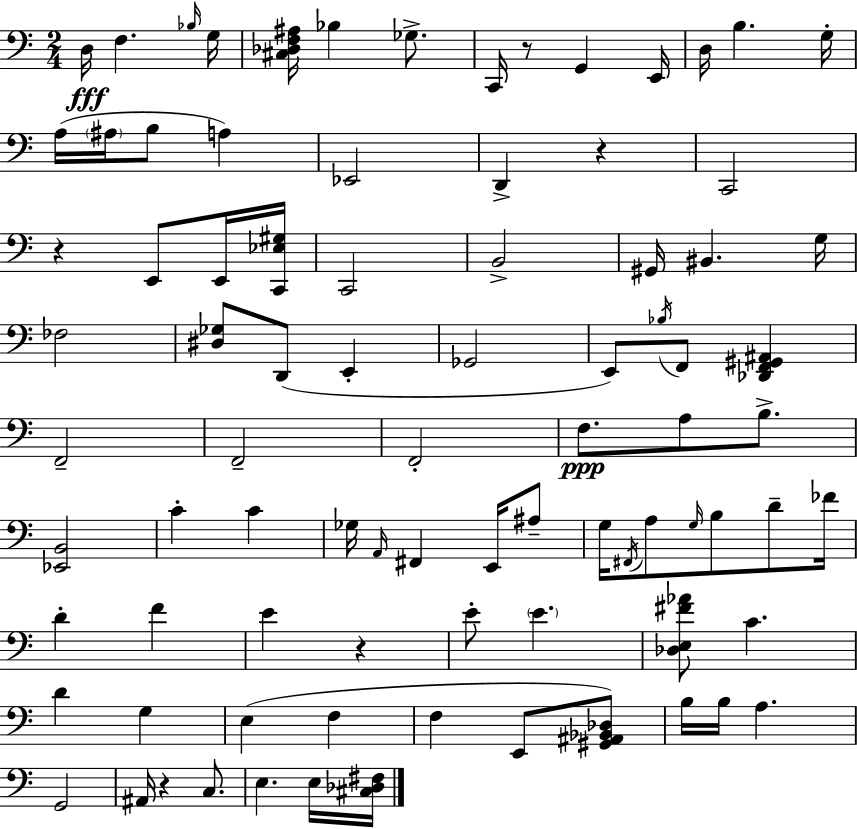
D3/s F3/q. {Bb3/s} G3/s [C#3,Db3,F3,A#3]/s Bb3/q Gb3/e. C2/s R/e G2/q E2/s D3/s B3/q. G3/s A3/s A#3/s B3/e A3/q Eb2/h D2/q R/q C2/h R/q E2/e E2/s [C2,Eb3,G#3]/s C2/h B2/h G#2/s B#2/q. G3/s Fb3/h [D#3,Gb3]/e D2/e E2/q Gb2/h E2/e {Bb3/s} F2/e [Db2,F2,G#2,A#2]/q F2/h F2/h F2/h F3/e. A3/e B3/e. [Eb2,B2]/h C4/q C4/q Gb3/s {A2/s} F#2/q E2/s A#3/e G3/s {F#2/s} A3/e {G3/s} B3/e D4/e Fb4/s D4/q F4/q E4/q R/q E4/e E4/q. [Db3,E3,F#4,Ab4]/e C4/q. D4/q G3/q E3/q F3/q F3/q E2/e [G#2,A#2,Bb2,Db3]/e B3/s B3/s A3/q. G2/h A#2/s R/q C3/e. E3/q. E3/s [C#3,Db3,F#3]/s